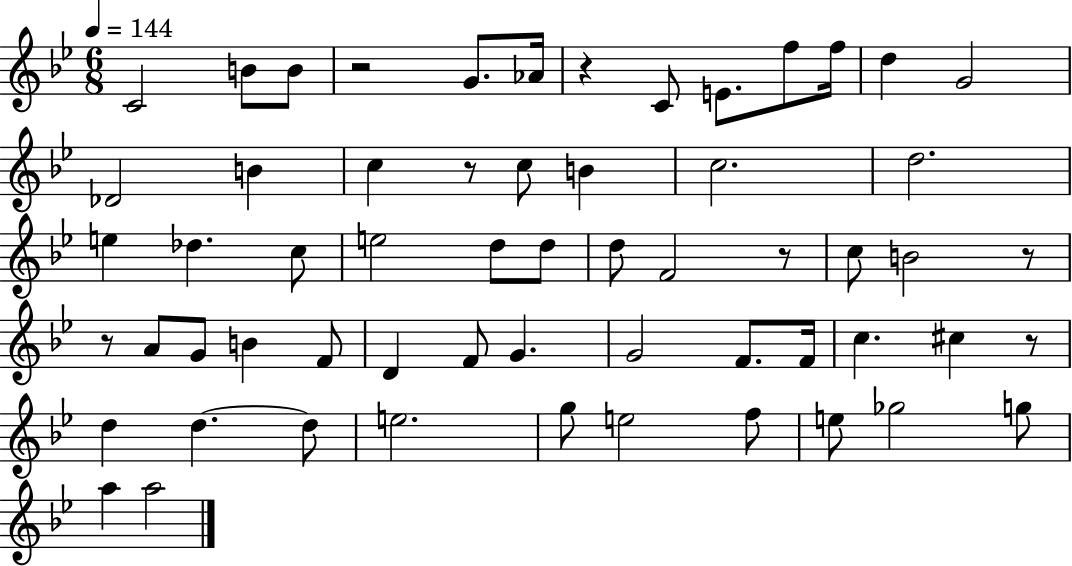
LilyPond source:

{
  \clef treble
  \numericTimeSignature
  \time 6/8
  \key bes \major
  \tempo 4 = 144
  c'2 b'8 b'8 | r2 g'8. aes'16 | r4 c'8 e'8. f''8 f''16 | d''4 g'2 | \break des'2 b'4 | c''4 r8 c''8 b'4 | c''2. | d''2. | \break e''4 des''4. c''8 | e''2 d''8 d''8 | d''8 f'2 r8 | c''8 b'2 r8 | \break r8 a'8 g'8 b'4 f'8 | d'4 f'8 g'4. | g'2 f'8. f'16 | c''4. cis''4 r8 | \break d''4 d''4.~ d''8 | e''2. | g''8 e''2 f''8 | e''8 ges''2 g''8 | \break a''4 a''2 | \bar "|."
}